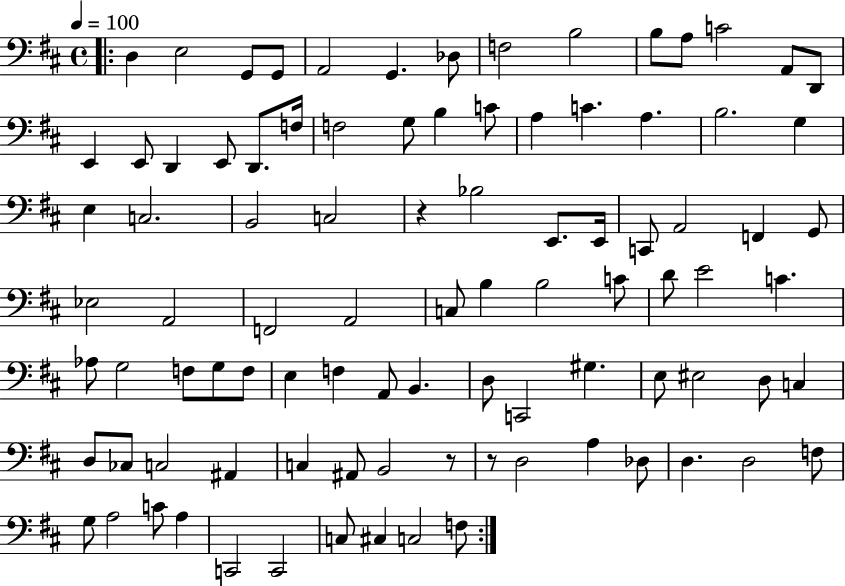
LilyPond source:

{
  \clef bass
  \time 4/4
  \defaultTimeSignature
  \key d \major
  \tempo 4 = 100
  \repeat volta 2 { \bar ".|:" d4 e2 g,8 g,8 | a,2 g,4. des8 | f2 b2 | b8 a8 c'2 a,8 d,8 | \break e,4 e,8 d,4 e,8 d,8. f16 | f2 g8 b4 c'8 | a4 c'4. a4. | b2. g4 | \break e4 c2. | b,2 c2 | r4 bes2 e,8. e,16 | c,8 a,2 f,4 g,8 | \break ees2 a,2 | f,2 a,2 | c8 b4 b2 c'8 | d'8 e'2 c'4. | \break aes8 g2 f8 g8 f8 | e4 f4 a,8 b,4. | d8 c,2 gis4. | e8 eis2 d8 c4 | \break d8 ces8 c2 ais,4 | c4 ais,8 b,2 r8 | r8 d2 a4 des8 | d4. d2 f8 | \break g8 a2 c'8 a4 | c,2 c,2 | c8 cis4 c2 f8 | }
}